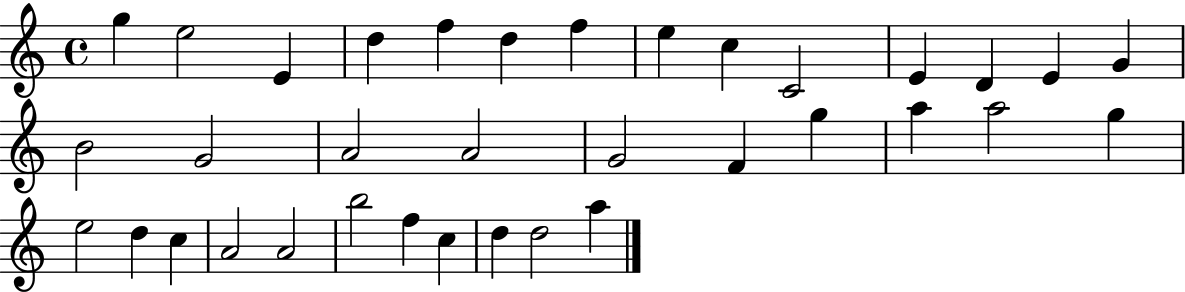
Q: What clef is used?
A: treble